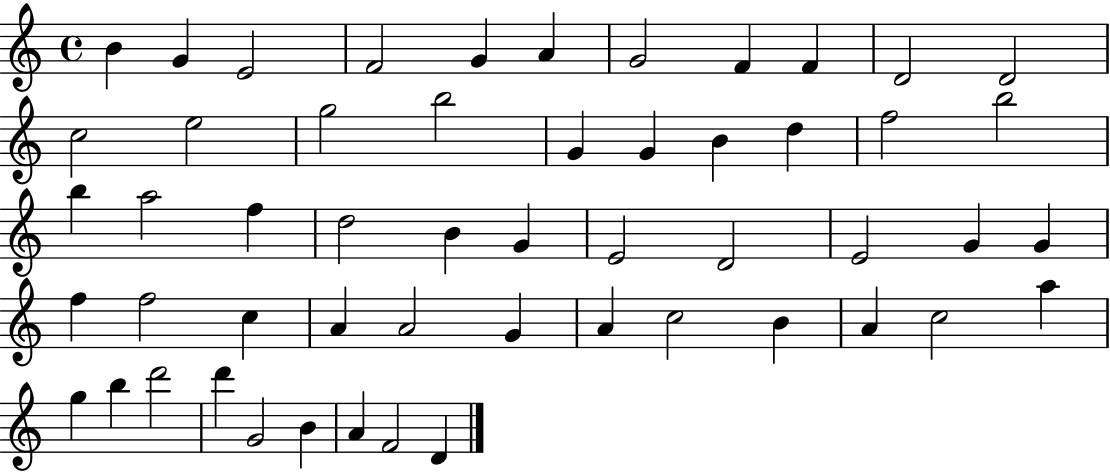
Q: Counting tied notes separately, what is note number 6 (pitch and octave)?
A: A4